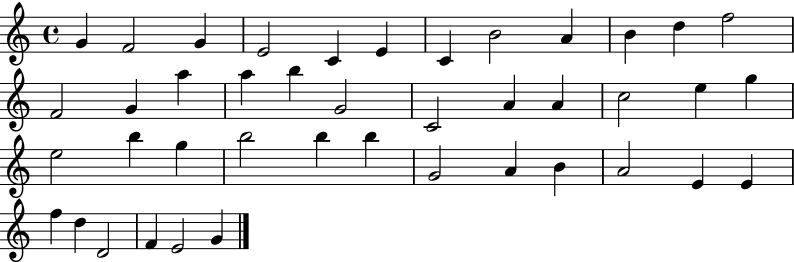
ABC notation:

X:1
T:
M:C
L:1/8
K:C
G2 F4 G2 | E4 C2 E2 | C2 B4 A2 | B2 d2 f4 |
F4 G2 a2 | a2 b2 G4 | C4 A2 A2 | c4 e2 g2 |
e4 b2 g2 | b4 b2 b2 | G4 A2 B2 | A4 E2 E2 |
f2 d2 D4 | F2 E4 G2 |]